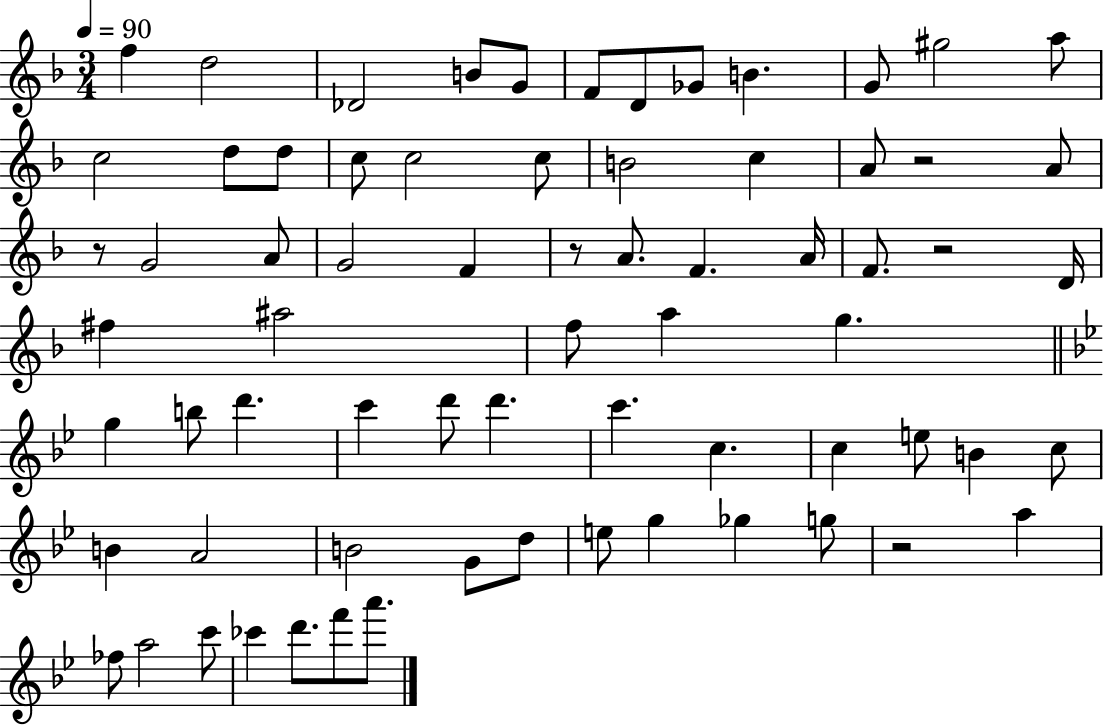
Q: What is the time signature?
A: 3/4